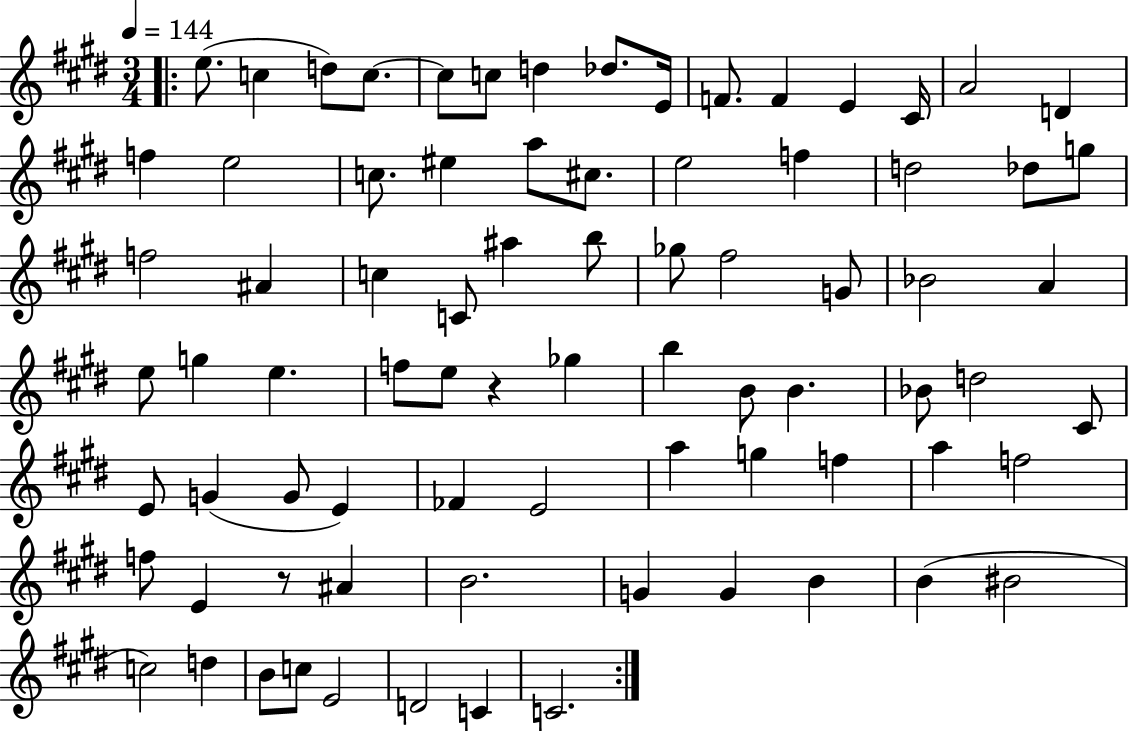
X:1
T:
M:3/4
L:1/8
Q:1/4=144
K:E
|: (e3/2 =c2 =d) =c3/2- | =c =c =d2 _d3/2 E/2 | =F3/2 =F2 E2 C/2 | A4 =D2 |
=f2 e4 | =c3/2 ^e2 a ^c3/2 | e4 =f2 | =d4 _d =g |
=f4 ^A2 | =c2 =C ^a2 b | _g f4 =G | _B4 A2 |
e =g2 e3 | =f e z2 _g2 | b2 B B3 | _B =d4 C |
E (=G2 =G E2) | _F2 E4 | a2 =g2 =f2 | a2 =f4 |
=f E2 z ^A2 | B6 | =G2 =G2 B2 | (B2 ^B4 |
=c4) =d2 | B =c E4 | =D4 =C2 | =C6 :|